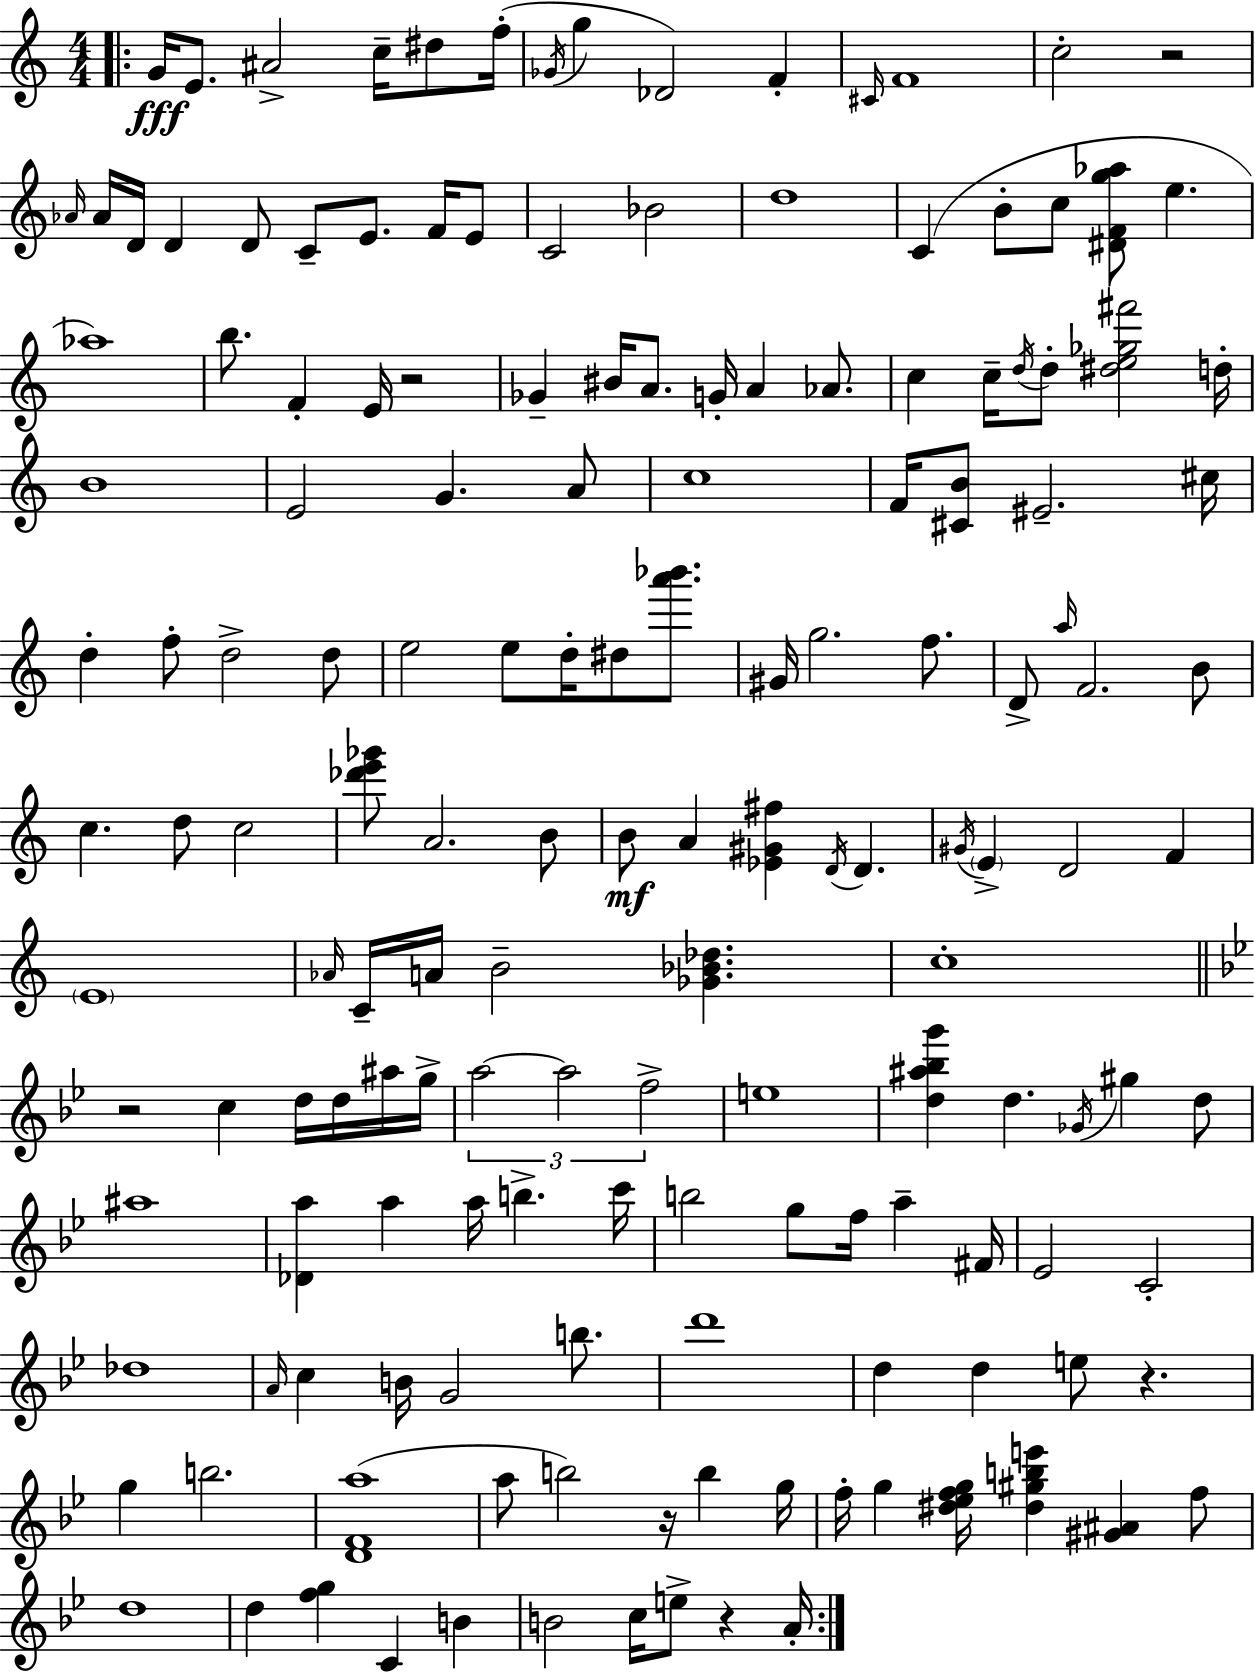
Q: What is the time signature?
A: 4/4